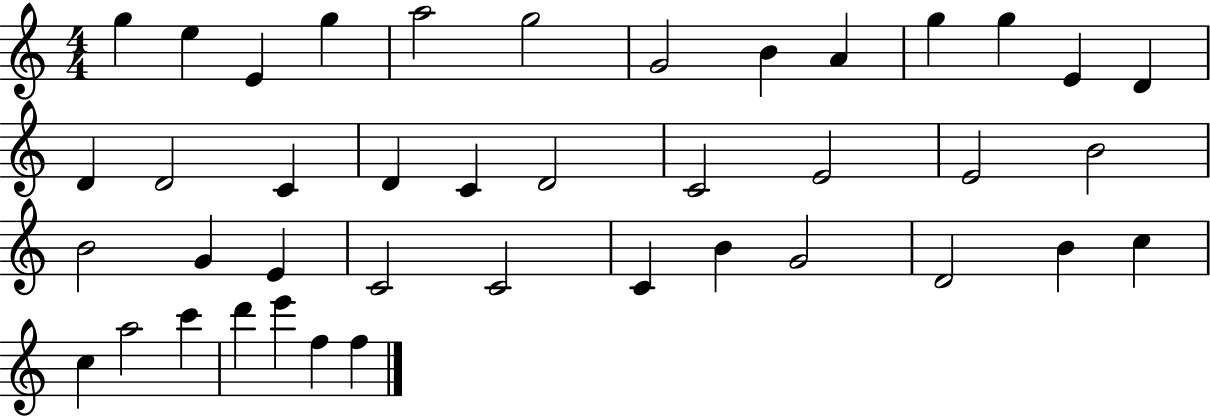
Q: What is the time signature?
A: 4/4